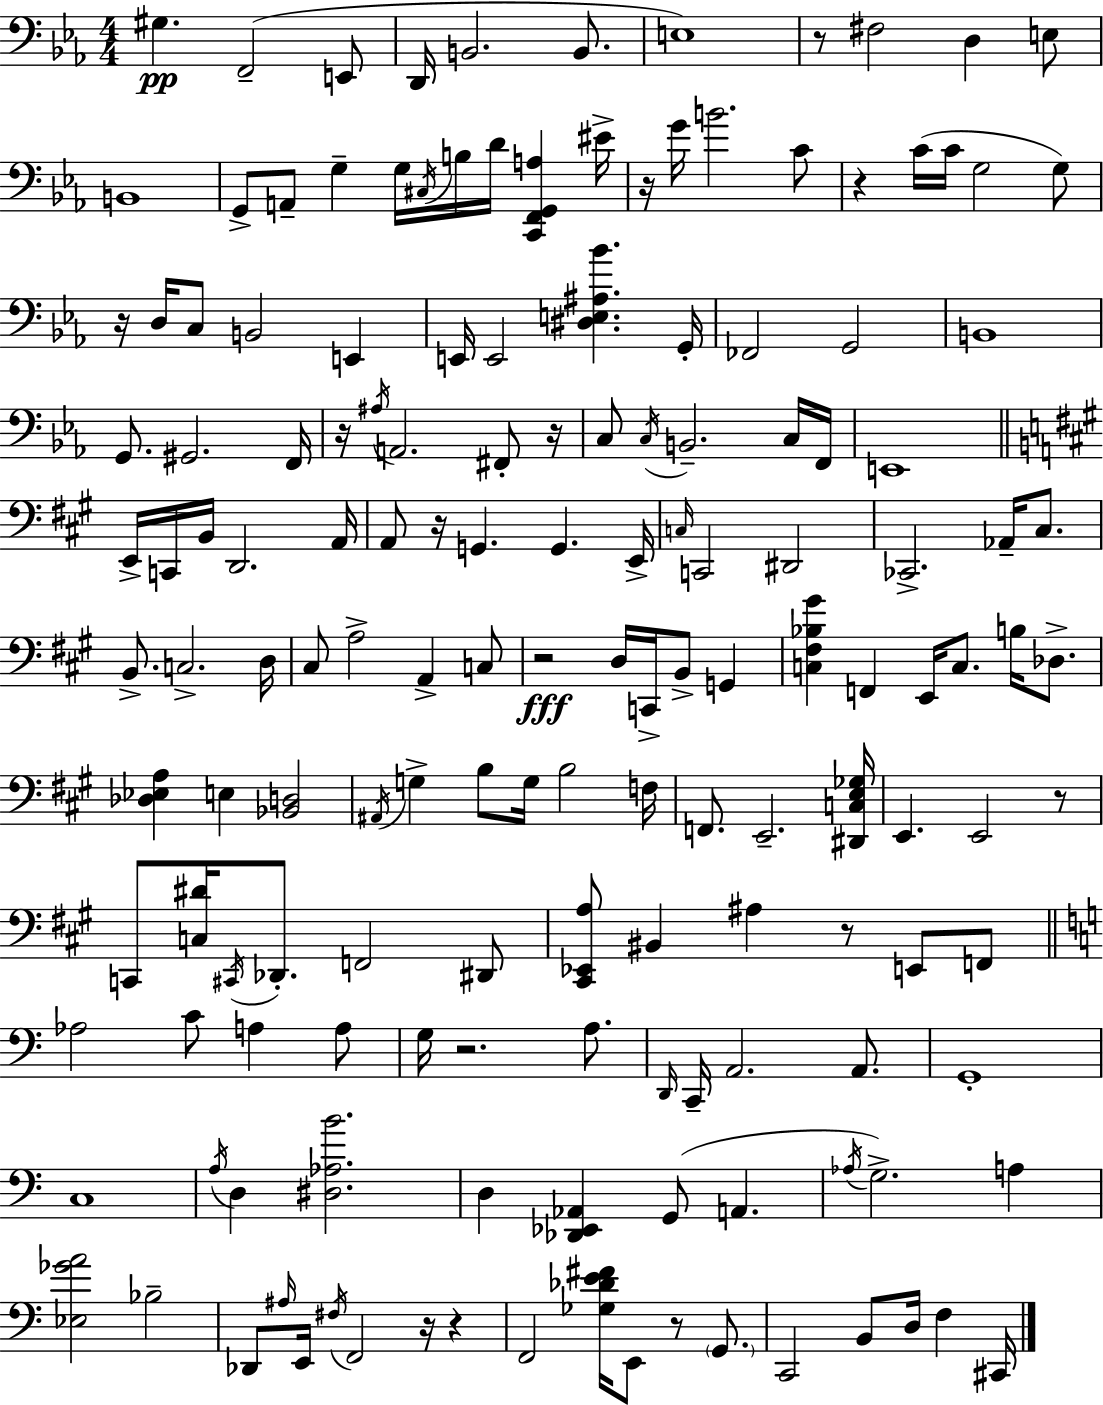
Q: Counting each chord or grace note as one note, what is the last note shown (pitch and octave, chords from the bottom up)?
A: C#2